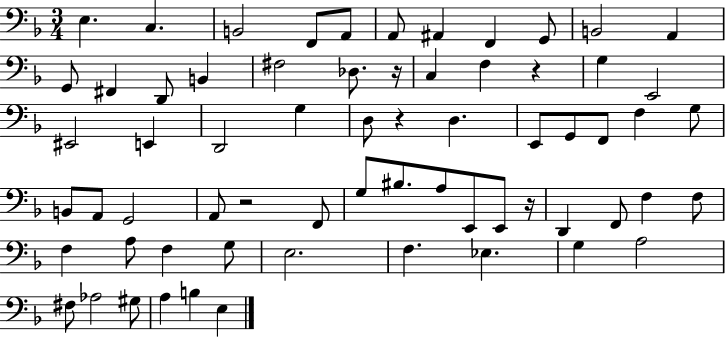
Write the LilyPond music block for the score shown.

{
  \clef bass
  \numericTimeSignature
  \time 3/4
  \key f \major
  e4. c4. | b,2 f,8 a,8 | a,8 ais,4 f,4 g,8 | b,2 a,4 | \break g,8 fis,4 d,8 b,4 | fis2 des8. r16 | c4 f4 r4 | g4 e,2 | \break eis,2 e,4 | d,2 g4 | d8 r4 d4. | e,8 g,8 f,8 f4 g8 | \break b,8 a,8 g,2 | a,8 r2 f,8 | g8 bis8. a8 e,8 e,8 r16 | d,4 f,8 f4 f8 | \break f4 a8 f4 g8 | e2. | f4. ees4. | g4 a2 | \break fis8 aes2 gis8 | a4 b4 e4 | \bar "|."
}